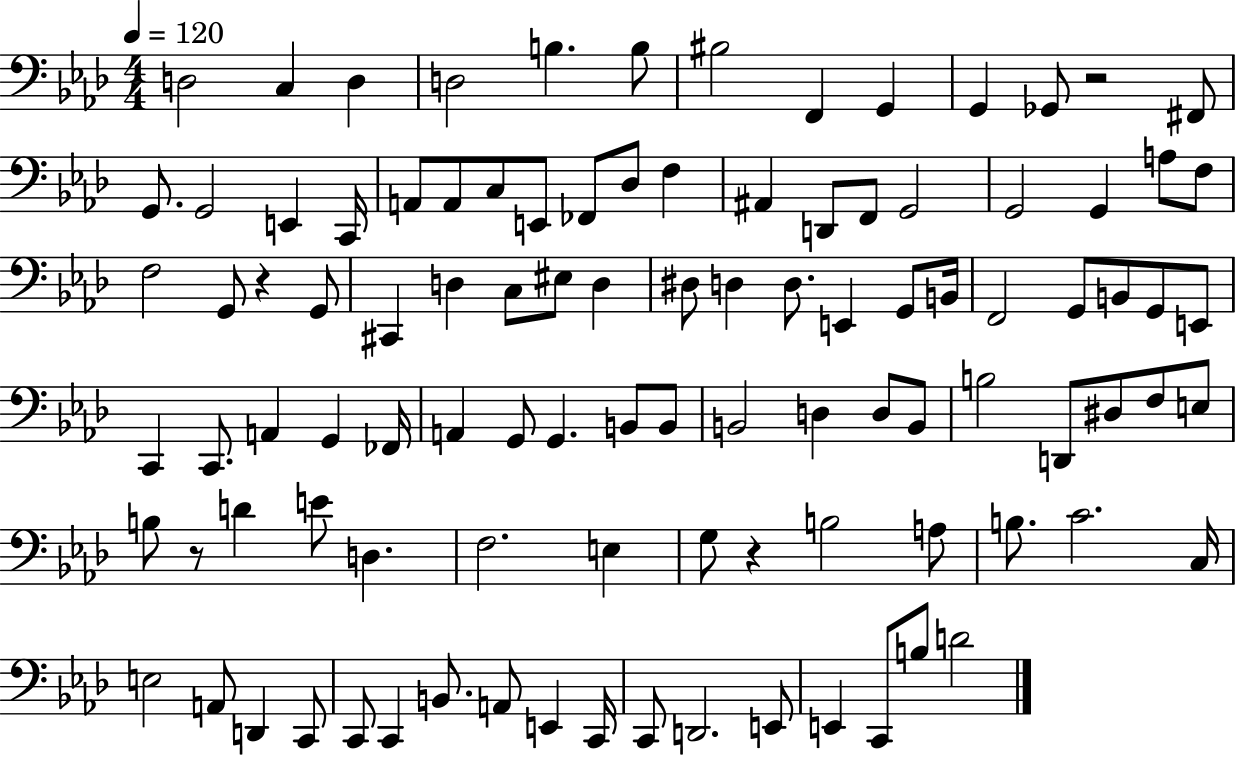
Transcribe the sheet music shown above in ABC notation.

X:1
T:
M:4/4
L:1/8
Q:1/4=120
K:Ab clef=bass
=D,4 C,2 =D,2 | =D,4 =B,3 =B, | ^B,4 F,,2 G,,2 | G,,2 _G,, z4 ^F,, |
G,,3/2 G,,4 =E,,2 C,,/2 | =A,, =A,, C, =E,, _F,, D, =F,2 | ^A,,2 =D,, F,, G,,4 | G,,4 G,,2 =A, F, |
F,4 G,, z2 G,, | ^C,,2 =D,2 =C, ^E, =D,2 | ^D, =D,2 =D,3/2 =E,,2 G,, =B,,/2 | F,,4 G,, =B,, G,, =E,, |
C,,2 C,,3/2 =A,,2 G,,2 _F,,/2 | =A,,2 G,, G,,3 =B,, =B,, | =B,,4 =D,2 =D, =B,, | =B,4 =D,, ^D, F, =E, |
=B, z =D2 =E =D,3 | F,6 =E,2 | G, z2 =B,4 =A, | =B,3/2 C6 C,/2 |
=E,4 =A,, =D,,2 C,, | C,, C,,2 =B,,3/2 =A,, =E,,2 C,,/2 | C,, =D,,6 =E,, | =E,,2 C,, =B, =D4 |]